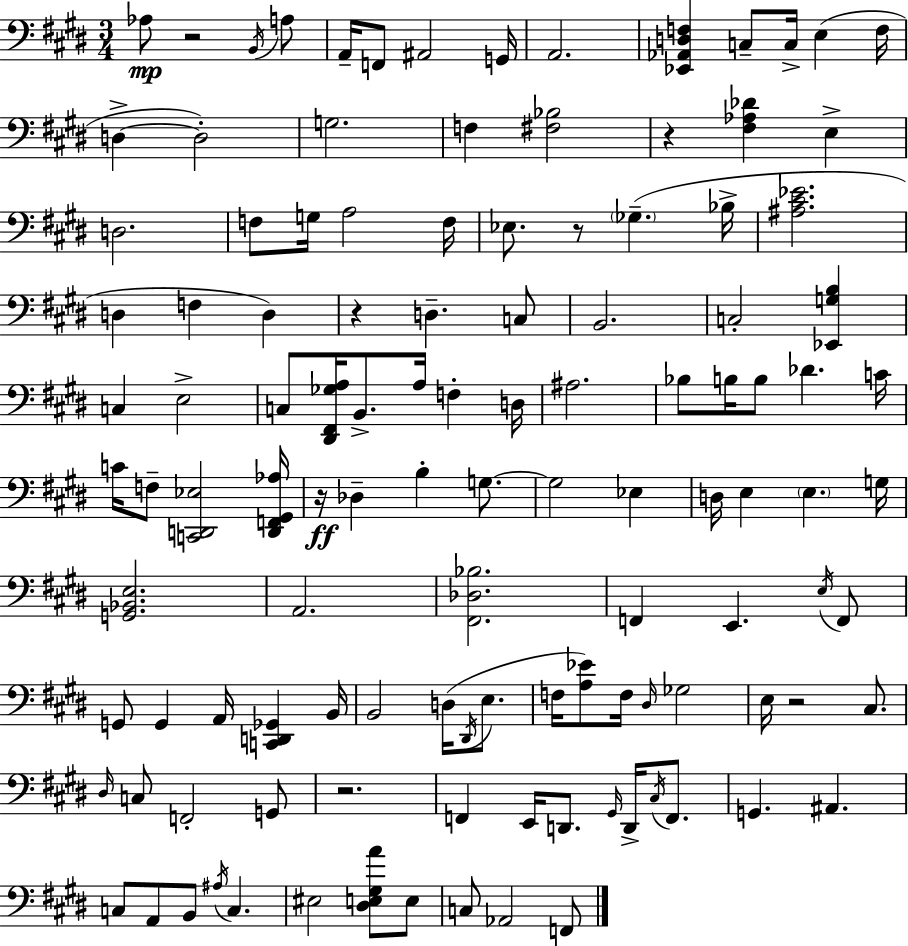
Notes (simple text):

Ab3/e R/h {B2/s} A3/e A2/s F2/e A#2/h G2/s A2/h. [Eb2,Ab2,D3,F3]/q C3/e C3/s E3/q F3/s D3/q D3/h G3/h. F3/q [F#3,Bb3]/h R/q [F#3,Ab3,Db4]/q E3/q D3/h. F3/e G3/s A3/h F3/s Eb3/e. R/e Gb3/q. Bb3/s [A#3,C#4,Eb4]/h. D3/q F3/q D3/q R/q D3/q. C3/e B2/h. C3/h [Eb2,G3,B3]/q C3/q E3/h C3/e [D#2,F#2,Gb3,A3]/s B2/e. A3/s F3/q D3/s A#3/h. Bb3/e B3/s B3/e Db4/q. C4/s C4/s F3/e [C2,D2,Eb3]/h [D2,F2,G#2,Ab3]/s R/s Db3/q B3/q G3/e. G3/h Eb3/q D3/s E3/q E3/q. G3/s [G2,Bb2,E3]/h. A2/h. [F#2,Db3,Bb3]/h. F2/q E2/q. {E3/s} F2/e G2/e G2/q A2/s [C2,D2,Gb2]/q B2/s B2/h D3/s {D#2/s} E3/e. F3/s [A3,Eb4]/e F3/s {D#3/s} Gb3/h E3/s R/h C#3/e. {D#3/s} C3/e F2/h G2/e R/h. F2/q E2/s D2/e. {G#2/s} D2/s {C#3/s} F2/e. G2/q. A#2/q. C3/e A2/e B2/e {A#3/s} C3/q. E#3/h [D#3,E3,G#3,A4]/e E3/e C3/e Ab2/h F2/e